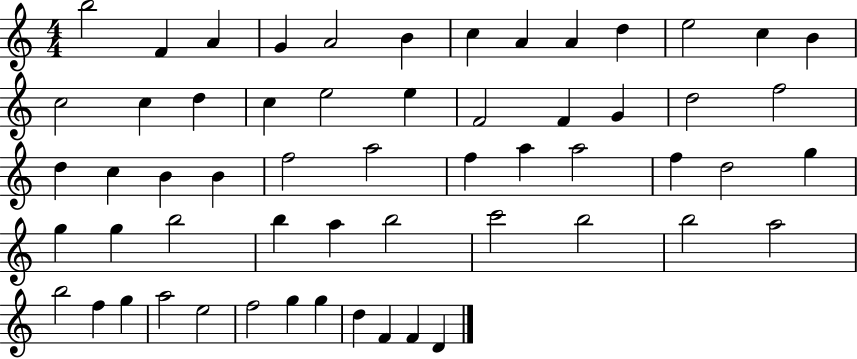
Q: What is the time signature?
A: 4/4